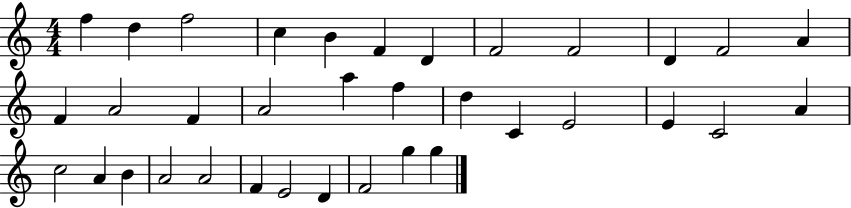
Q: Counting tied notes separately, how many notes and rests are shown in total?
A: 35